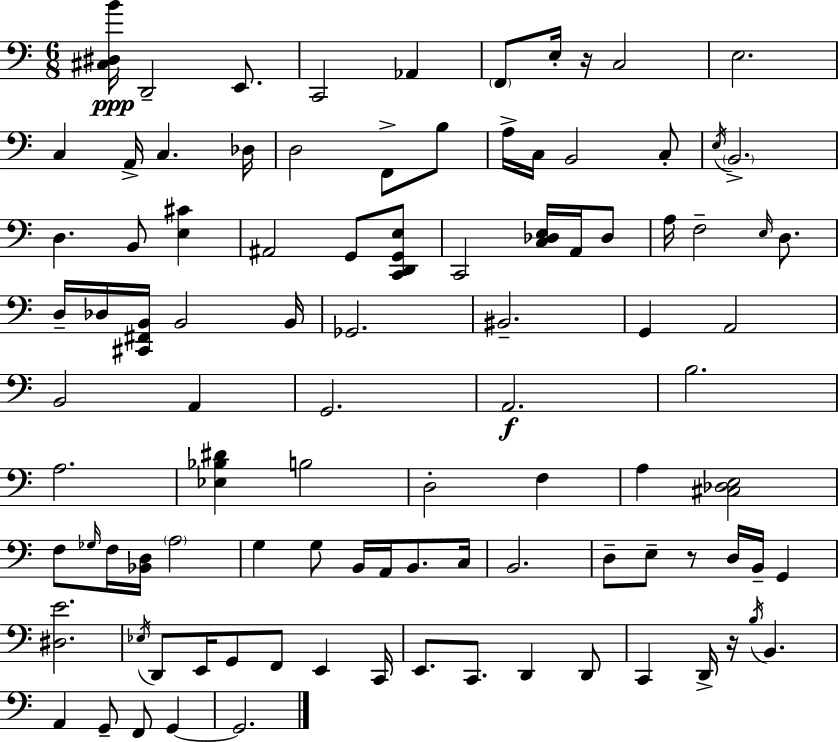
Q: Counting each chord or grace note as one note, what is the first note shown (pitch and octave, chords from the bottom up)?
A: [C#3,D#3,B4]